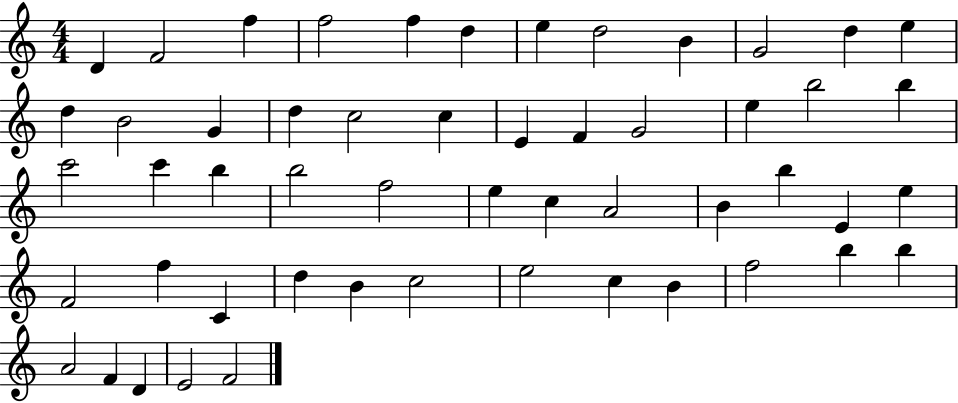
D4/q F4/h F5/q F5/h F5/q D5/q E5/q D5/h B4/q G4/h D5/q E5/q D5/q B4/h G4/q D5/q C5/h C5/q E4/q F4/q G4/h E5/q B5/h B5/q C6/h C6/q B5/q B5/h F5/h E5/q C5/q A4/h B4/q B5/q E4/q E5/q F4/h F5/q C4/q D5/q B4/q C5/h E5/h C5/q B4/q F5/h B5/q B5/q A4/h F4/q D4/q E4/h F4/h